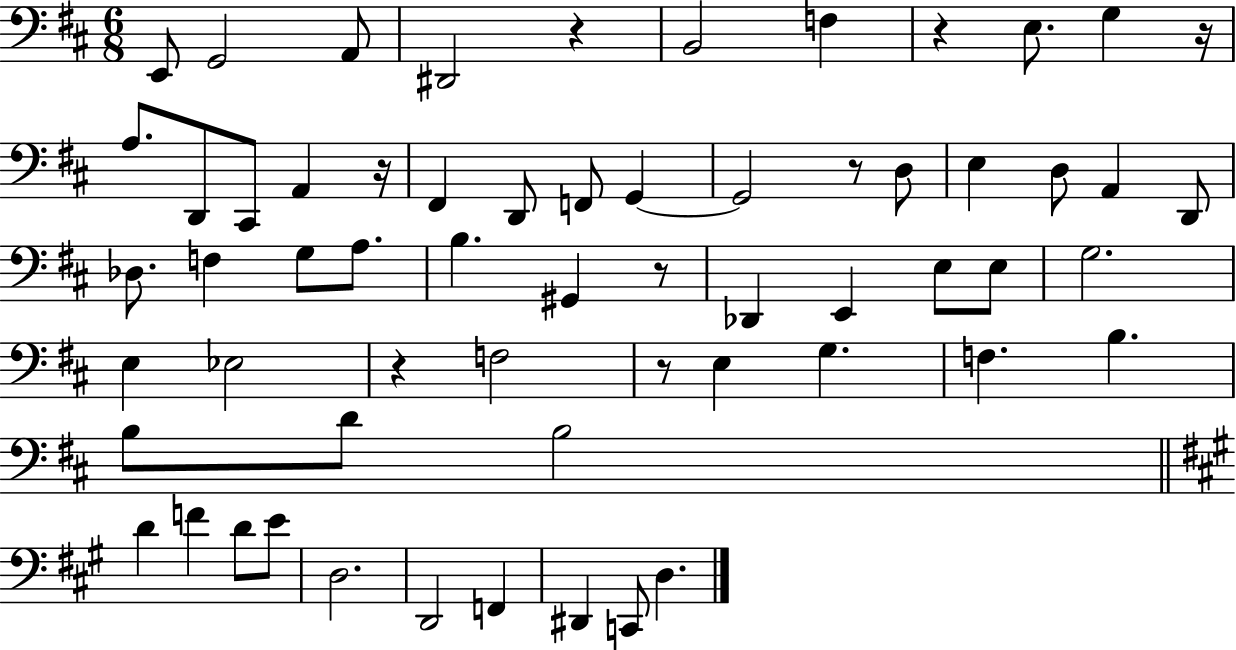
E2/e G2/h A2/e D#2/h R/q B2/h F3/q R/q E3/e. G3/q R/s A3/e. D2/e C#2/e A2/q R/s F#2/q D2/e F2/e G2/q G2/h R/e D3/e E3/q D3/e A2/q D2/e Db3/e. F3/q G3/e A3/e. B3/q. G#2/q R/e Db2/q E2/q E3/e E3/e G3/h. E3/q Eb3/h R/q F3/h R/e E3/q G3/q. F3/q. B3/q. B3/e D4/e B3/h D4/q F4/q D4/e E4/e D3/h. D2/h F2/q D#2/q C2/e D3/q.